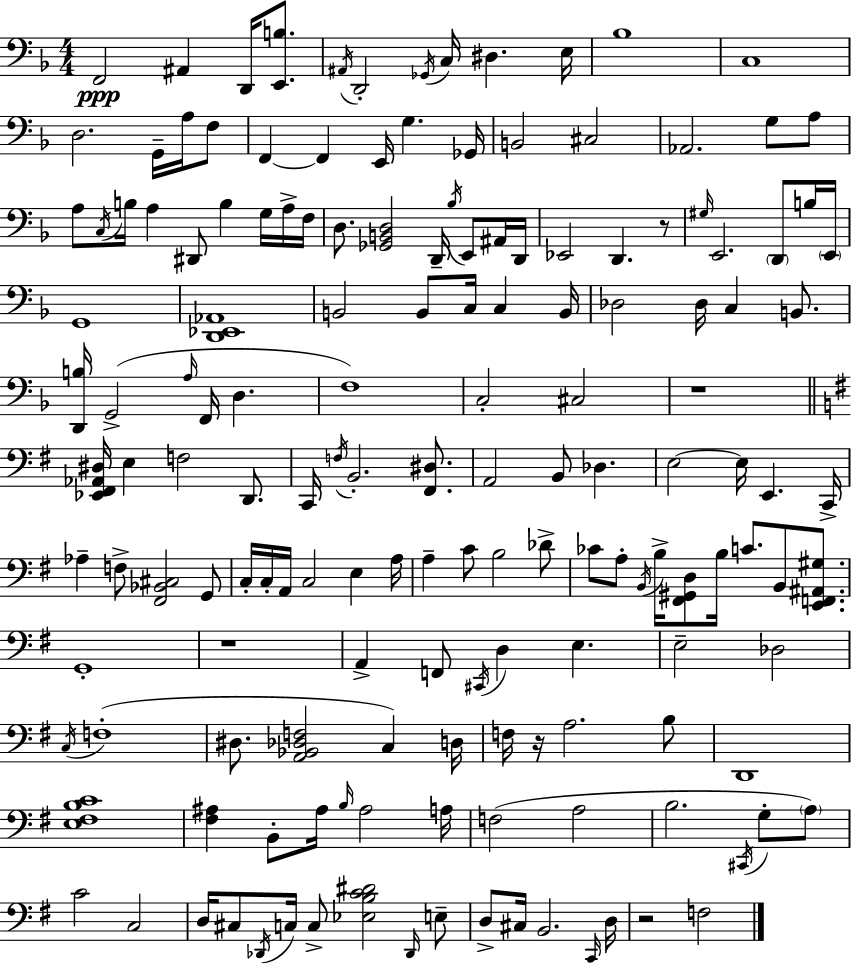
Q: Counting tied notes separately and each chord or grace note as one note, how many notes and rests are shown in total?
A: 158